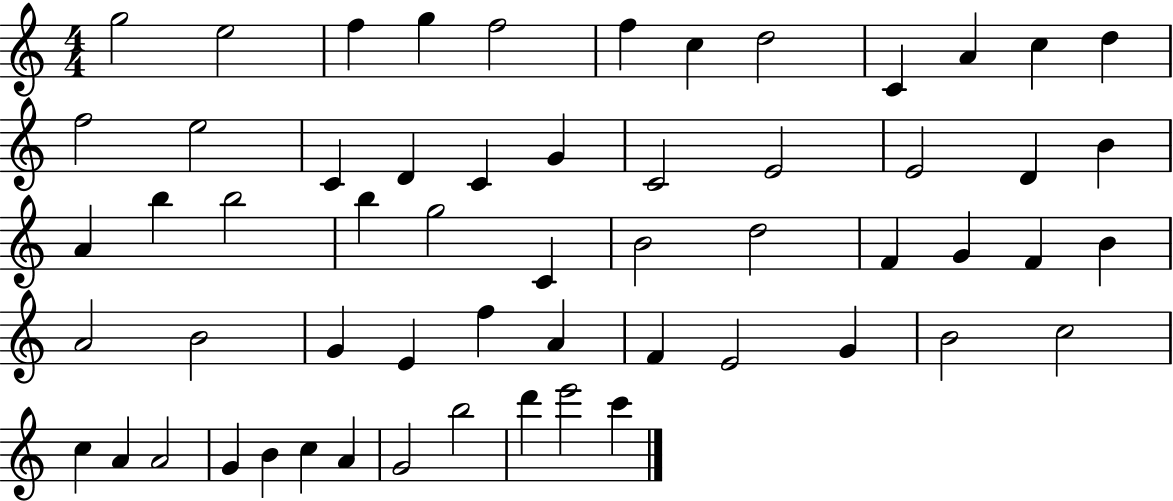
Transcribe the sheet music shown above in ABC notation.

X:1
T:
M:4/4
L:1/8
K:C
g4 e4 | f2 g2 f4 | f2 c2 d4 | C2 A2 c2 d2 |
f4 e4 | C2 D2 C2 G2 | C4 E4 | E4 D2 B2 |
A2 b2 b4 | b2 g4 C2 | B4 d4 | F2 G2 F2 B2 |
A4 B4 | G2 E2 f2 A2 | F2 E4 G2 | B4 c4 |
c2 A2 A4 | G2 B2 c2 A2 | G4 b4 | d'2 e'4 c'2 |]